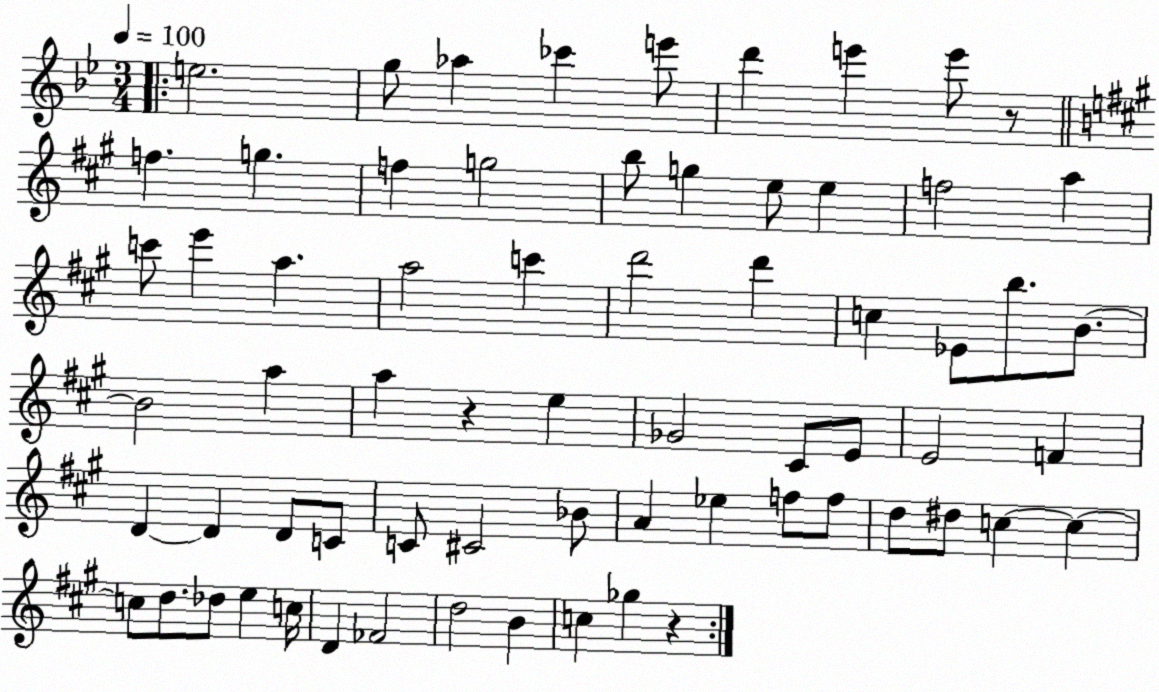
X:1
T:
M:3/4
L:1/8
Q:1/4=100
K:Bb
|: =e6 | g _a2 _c'2 =e' | d'2 =e'2 =e' z ||
K:A
=f3 =g3 | =f2 =g4 | b =g2 e e2 | =f4 a2 |
=c' e'2 a3 | a4 =c'2 | d'4 d'2 | =c2 _E b3/2 B3/2- |
B4 a2 | a2 z2 e2 | _G4 C E | E4 =F2 |
D2- D2 D =C | =C ^C4 _B | A2 _e2 =f =f | d ^d =c2- =c2- |
=c d3/2 _d e2 =c/2 | D2 _F4 | d4 B2 | =c2 _g2 z2 :|